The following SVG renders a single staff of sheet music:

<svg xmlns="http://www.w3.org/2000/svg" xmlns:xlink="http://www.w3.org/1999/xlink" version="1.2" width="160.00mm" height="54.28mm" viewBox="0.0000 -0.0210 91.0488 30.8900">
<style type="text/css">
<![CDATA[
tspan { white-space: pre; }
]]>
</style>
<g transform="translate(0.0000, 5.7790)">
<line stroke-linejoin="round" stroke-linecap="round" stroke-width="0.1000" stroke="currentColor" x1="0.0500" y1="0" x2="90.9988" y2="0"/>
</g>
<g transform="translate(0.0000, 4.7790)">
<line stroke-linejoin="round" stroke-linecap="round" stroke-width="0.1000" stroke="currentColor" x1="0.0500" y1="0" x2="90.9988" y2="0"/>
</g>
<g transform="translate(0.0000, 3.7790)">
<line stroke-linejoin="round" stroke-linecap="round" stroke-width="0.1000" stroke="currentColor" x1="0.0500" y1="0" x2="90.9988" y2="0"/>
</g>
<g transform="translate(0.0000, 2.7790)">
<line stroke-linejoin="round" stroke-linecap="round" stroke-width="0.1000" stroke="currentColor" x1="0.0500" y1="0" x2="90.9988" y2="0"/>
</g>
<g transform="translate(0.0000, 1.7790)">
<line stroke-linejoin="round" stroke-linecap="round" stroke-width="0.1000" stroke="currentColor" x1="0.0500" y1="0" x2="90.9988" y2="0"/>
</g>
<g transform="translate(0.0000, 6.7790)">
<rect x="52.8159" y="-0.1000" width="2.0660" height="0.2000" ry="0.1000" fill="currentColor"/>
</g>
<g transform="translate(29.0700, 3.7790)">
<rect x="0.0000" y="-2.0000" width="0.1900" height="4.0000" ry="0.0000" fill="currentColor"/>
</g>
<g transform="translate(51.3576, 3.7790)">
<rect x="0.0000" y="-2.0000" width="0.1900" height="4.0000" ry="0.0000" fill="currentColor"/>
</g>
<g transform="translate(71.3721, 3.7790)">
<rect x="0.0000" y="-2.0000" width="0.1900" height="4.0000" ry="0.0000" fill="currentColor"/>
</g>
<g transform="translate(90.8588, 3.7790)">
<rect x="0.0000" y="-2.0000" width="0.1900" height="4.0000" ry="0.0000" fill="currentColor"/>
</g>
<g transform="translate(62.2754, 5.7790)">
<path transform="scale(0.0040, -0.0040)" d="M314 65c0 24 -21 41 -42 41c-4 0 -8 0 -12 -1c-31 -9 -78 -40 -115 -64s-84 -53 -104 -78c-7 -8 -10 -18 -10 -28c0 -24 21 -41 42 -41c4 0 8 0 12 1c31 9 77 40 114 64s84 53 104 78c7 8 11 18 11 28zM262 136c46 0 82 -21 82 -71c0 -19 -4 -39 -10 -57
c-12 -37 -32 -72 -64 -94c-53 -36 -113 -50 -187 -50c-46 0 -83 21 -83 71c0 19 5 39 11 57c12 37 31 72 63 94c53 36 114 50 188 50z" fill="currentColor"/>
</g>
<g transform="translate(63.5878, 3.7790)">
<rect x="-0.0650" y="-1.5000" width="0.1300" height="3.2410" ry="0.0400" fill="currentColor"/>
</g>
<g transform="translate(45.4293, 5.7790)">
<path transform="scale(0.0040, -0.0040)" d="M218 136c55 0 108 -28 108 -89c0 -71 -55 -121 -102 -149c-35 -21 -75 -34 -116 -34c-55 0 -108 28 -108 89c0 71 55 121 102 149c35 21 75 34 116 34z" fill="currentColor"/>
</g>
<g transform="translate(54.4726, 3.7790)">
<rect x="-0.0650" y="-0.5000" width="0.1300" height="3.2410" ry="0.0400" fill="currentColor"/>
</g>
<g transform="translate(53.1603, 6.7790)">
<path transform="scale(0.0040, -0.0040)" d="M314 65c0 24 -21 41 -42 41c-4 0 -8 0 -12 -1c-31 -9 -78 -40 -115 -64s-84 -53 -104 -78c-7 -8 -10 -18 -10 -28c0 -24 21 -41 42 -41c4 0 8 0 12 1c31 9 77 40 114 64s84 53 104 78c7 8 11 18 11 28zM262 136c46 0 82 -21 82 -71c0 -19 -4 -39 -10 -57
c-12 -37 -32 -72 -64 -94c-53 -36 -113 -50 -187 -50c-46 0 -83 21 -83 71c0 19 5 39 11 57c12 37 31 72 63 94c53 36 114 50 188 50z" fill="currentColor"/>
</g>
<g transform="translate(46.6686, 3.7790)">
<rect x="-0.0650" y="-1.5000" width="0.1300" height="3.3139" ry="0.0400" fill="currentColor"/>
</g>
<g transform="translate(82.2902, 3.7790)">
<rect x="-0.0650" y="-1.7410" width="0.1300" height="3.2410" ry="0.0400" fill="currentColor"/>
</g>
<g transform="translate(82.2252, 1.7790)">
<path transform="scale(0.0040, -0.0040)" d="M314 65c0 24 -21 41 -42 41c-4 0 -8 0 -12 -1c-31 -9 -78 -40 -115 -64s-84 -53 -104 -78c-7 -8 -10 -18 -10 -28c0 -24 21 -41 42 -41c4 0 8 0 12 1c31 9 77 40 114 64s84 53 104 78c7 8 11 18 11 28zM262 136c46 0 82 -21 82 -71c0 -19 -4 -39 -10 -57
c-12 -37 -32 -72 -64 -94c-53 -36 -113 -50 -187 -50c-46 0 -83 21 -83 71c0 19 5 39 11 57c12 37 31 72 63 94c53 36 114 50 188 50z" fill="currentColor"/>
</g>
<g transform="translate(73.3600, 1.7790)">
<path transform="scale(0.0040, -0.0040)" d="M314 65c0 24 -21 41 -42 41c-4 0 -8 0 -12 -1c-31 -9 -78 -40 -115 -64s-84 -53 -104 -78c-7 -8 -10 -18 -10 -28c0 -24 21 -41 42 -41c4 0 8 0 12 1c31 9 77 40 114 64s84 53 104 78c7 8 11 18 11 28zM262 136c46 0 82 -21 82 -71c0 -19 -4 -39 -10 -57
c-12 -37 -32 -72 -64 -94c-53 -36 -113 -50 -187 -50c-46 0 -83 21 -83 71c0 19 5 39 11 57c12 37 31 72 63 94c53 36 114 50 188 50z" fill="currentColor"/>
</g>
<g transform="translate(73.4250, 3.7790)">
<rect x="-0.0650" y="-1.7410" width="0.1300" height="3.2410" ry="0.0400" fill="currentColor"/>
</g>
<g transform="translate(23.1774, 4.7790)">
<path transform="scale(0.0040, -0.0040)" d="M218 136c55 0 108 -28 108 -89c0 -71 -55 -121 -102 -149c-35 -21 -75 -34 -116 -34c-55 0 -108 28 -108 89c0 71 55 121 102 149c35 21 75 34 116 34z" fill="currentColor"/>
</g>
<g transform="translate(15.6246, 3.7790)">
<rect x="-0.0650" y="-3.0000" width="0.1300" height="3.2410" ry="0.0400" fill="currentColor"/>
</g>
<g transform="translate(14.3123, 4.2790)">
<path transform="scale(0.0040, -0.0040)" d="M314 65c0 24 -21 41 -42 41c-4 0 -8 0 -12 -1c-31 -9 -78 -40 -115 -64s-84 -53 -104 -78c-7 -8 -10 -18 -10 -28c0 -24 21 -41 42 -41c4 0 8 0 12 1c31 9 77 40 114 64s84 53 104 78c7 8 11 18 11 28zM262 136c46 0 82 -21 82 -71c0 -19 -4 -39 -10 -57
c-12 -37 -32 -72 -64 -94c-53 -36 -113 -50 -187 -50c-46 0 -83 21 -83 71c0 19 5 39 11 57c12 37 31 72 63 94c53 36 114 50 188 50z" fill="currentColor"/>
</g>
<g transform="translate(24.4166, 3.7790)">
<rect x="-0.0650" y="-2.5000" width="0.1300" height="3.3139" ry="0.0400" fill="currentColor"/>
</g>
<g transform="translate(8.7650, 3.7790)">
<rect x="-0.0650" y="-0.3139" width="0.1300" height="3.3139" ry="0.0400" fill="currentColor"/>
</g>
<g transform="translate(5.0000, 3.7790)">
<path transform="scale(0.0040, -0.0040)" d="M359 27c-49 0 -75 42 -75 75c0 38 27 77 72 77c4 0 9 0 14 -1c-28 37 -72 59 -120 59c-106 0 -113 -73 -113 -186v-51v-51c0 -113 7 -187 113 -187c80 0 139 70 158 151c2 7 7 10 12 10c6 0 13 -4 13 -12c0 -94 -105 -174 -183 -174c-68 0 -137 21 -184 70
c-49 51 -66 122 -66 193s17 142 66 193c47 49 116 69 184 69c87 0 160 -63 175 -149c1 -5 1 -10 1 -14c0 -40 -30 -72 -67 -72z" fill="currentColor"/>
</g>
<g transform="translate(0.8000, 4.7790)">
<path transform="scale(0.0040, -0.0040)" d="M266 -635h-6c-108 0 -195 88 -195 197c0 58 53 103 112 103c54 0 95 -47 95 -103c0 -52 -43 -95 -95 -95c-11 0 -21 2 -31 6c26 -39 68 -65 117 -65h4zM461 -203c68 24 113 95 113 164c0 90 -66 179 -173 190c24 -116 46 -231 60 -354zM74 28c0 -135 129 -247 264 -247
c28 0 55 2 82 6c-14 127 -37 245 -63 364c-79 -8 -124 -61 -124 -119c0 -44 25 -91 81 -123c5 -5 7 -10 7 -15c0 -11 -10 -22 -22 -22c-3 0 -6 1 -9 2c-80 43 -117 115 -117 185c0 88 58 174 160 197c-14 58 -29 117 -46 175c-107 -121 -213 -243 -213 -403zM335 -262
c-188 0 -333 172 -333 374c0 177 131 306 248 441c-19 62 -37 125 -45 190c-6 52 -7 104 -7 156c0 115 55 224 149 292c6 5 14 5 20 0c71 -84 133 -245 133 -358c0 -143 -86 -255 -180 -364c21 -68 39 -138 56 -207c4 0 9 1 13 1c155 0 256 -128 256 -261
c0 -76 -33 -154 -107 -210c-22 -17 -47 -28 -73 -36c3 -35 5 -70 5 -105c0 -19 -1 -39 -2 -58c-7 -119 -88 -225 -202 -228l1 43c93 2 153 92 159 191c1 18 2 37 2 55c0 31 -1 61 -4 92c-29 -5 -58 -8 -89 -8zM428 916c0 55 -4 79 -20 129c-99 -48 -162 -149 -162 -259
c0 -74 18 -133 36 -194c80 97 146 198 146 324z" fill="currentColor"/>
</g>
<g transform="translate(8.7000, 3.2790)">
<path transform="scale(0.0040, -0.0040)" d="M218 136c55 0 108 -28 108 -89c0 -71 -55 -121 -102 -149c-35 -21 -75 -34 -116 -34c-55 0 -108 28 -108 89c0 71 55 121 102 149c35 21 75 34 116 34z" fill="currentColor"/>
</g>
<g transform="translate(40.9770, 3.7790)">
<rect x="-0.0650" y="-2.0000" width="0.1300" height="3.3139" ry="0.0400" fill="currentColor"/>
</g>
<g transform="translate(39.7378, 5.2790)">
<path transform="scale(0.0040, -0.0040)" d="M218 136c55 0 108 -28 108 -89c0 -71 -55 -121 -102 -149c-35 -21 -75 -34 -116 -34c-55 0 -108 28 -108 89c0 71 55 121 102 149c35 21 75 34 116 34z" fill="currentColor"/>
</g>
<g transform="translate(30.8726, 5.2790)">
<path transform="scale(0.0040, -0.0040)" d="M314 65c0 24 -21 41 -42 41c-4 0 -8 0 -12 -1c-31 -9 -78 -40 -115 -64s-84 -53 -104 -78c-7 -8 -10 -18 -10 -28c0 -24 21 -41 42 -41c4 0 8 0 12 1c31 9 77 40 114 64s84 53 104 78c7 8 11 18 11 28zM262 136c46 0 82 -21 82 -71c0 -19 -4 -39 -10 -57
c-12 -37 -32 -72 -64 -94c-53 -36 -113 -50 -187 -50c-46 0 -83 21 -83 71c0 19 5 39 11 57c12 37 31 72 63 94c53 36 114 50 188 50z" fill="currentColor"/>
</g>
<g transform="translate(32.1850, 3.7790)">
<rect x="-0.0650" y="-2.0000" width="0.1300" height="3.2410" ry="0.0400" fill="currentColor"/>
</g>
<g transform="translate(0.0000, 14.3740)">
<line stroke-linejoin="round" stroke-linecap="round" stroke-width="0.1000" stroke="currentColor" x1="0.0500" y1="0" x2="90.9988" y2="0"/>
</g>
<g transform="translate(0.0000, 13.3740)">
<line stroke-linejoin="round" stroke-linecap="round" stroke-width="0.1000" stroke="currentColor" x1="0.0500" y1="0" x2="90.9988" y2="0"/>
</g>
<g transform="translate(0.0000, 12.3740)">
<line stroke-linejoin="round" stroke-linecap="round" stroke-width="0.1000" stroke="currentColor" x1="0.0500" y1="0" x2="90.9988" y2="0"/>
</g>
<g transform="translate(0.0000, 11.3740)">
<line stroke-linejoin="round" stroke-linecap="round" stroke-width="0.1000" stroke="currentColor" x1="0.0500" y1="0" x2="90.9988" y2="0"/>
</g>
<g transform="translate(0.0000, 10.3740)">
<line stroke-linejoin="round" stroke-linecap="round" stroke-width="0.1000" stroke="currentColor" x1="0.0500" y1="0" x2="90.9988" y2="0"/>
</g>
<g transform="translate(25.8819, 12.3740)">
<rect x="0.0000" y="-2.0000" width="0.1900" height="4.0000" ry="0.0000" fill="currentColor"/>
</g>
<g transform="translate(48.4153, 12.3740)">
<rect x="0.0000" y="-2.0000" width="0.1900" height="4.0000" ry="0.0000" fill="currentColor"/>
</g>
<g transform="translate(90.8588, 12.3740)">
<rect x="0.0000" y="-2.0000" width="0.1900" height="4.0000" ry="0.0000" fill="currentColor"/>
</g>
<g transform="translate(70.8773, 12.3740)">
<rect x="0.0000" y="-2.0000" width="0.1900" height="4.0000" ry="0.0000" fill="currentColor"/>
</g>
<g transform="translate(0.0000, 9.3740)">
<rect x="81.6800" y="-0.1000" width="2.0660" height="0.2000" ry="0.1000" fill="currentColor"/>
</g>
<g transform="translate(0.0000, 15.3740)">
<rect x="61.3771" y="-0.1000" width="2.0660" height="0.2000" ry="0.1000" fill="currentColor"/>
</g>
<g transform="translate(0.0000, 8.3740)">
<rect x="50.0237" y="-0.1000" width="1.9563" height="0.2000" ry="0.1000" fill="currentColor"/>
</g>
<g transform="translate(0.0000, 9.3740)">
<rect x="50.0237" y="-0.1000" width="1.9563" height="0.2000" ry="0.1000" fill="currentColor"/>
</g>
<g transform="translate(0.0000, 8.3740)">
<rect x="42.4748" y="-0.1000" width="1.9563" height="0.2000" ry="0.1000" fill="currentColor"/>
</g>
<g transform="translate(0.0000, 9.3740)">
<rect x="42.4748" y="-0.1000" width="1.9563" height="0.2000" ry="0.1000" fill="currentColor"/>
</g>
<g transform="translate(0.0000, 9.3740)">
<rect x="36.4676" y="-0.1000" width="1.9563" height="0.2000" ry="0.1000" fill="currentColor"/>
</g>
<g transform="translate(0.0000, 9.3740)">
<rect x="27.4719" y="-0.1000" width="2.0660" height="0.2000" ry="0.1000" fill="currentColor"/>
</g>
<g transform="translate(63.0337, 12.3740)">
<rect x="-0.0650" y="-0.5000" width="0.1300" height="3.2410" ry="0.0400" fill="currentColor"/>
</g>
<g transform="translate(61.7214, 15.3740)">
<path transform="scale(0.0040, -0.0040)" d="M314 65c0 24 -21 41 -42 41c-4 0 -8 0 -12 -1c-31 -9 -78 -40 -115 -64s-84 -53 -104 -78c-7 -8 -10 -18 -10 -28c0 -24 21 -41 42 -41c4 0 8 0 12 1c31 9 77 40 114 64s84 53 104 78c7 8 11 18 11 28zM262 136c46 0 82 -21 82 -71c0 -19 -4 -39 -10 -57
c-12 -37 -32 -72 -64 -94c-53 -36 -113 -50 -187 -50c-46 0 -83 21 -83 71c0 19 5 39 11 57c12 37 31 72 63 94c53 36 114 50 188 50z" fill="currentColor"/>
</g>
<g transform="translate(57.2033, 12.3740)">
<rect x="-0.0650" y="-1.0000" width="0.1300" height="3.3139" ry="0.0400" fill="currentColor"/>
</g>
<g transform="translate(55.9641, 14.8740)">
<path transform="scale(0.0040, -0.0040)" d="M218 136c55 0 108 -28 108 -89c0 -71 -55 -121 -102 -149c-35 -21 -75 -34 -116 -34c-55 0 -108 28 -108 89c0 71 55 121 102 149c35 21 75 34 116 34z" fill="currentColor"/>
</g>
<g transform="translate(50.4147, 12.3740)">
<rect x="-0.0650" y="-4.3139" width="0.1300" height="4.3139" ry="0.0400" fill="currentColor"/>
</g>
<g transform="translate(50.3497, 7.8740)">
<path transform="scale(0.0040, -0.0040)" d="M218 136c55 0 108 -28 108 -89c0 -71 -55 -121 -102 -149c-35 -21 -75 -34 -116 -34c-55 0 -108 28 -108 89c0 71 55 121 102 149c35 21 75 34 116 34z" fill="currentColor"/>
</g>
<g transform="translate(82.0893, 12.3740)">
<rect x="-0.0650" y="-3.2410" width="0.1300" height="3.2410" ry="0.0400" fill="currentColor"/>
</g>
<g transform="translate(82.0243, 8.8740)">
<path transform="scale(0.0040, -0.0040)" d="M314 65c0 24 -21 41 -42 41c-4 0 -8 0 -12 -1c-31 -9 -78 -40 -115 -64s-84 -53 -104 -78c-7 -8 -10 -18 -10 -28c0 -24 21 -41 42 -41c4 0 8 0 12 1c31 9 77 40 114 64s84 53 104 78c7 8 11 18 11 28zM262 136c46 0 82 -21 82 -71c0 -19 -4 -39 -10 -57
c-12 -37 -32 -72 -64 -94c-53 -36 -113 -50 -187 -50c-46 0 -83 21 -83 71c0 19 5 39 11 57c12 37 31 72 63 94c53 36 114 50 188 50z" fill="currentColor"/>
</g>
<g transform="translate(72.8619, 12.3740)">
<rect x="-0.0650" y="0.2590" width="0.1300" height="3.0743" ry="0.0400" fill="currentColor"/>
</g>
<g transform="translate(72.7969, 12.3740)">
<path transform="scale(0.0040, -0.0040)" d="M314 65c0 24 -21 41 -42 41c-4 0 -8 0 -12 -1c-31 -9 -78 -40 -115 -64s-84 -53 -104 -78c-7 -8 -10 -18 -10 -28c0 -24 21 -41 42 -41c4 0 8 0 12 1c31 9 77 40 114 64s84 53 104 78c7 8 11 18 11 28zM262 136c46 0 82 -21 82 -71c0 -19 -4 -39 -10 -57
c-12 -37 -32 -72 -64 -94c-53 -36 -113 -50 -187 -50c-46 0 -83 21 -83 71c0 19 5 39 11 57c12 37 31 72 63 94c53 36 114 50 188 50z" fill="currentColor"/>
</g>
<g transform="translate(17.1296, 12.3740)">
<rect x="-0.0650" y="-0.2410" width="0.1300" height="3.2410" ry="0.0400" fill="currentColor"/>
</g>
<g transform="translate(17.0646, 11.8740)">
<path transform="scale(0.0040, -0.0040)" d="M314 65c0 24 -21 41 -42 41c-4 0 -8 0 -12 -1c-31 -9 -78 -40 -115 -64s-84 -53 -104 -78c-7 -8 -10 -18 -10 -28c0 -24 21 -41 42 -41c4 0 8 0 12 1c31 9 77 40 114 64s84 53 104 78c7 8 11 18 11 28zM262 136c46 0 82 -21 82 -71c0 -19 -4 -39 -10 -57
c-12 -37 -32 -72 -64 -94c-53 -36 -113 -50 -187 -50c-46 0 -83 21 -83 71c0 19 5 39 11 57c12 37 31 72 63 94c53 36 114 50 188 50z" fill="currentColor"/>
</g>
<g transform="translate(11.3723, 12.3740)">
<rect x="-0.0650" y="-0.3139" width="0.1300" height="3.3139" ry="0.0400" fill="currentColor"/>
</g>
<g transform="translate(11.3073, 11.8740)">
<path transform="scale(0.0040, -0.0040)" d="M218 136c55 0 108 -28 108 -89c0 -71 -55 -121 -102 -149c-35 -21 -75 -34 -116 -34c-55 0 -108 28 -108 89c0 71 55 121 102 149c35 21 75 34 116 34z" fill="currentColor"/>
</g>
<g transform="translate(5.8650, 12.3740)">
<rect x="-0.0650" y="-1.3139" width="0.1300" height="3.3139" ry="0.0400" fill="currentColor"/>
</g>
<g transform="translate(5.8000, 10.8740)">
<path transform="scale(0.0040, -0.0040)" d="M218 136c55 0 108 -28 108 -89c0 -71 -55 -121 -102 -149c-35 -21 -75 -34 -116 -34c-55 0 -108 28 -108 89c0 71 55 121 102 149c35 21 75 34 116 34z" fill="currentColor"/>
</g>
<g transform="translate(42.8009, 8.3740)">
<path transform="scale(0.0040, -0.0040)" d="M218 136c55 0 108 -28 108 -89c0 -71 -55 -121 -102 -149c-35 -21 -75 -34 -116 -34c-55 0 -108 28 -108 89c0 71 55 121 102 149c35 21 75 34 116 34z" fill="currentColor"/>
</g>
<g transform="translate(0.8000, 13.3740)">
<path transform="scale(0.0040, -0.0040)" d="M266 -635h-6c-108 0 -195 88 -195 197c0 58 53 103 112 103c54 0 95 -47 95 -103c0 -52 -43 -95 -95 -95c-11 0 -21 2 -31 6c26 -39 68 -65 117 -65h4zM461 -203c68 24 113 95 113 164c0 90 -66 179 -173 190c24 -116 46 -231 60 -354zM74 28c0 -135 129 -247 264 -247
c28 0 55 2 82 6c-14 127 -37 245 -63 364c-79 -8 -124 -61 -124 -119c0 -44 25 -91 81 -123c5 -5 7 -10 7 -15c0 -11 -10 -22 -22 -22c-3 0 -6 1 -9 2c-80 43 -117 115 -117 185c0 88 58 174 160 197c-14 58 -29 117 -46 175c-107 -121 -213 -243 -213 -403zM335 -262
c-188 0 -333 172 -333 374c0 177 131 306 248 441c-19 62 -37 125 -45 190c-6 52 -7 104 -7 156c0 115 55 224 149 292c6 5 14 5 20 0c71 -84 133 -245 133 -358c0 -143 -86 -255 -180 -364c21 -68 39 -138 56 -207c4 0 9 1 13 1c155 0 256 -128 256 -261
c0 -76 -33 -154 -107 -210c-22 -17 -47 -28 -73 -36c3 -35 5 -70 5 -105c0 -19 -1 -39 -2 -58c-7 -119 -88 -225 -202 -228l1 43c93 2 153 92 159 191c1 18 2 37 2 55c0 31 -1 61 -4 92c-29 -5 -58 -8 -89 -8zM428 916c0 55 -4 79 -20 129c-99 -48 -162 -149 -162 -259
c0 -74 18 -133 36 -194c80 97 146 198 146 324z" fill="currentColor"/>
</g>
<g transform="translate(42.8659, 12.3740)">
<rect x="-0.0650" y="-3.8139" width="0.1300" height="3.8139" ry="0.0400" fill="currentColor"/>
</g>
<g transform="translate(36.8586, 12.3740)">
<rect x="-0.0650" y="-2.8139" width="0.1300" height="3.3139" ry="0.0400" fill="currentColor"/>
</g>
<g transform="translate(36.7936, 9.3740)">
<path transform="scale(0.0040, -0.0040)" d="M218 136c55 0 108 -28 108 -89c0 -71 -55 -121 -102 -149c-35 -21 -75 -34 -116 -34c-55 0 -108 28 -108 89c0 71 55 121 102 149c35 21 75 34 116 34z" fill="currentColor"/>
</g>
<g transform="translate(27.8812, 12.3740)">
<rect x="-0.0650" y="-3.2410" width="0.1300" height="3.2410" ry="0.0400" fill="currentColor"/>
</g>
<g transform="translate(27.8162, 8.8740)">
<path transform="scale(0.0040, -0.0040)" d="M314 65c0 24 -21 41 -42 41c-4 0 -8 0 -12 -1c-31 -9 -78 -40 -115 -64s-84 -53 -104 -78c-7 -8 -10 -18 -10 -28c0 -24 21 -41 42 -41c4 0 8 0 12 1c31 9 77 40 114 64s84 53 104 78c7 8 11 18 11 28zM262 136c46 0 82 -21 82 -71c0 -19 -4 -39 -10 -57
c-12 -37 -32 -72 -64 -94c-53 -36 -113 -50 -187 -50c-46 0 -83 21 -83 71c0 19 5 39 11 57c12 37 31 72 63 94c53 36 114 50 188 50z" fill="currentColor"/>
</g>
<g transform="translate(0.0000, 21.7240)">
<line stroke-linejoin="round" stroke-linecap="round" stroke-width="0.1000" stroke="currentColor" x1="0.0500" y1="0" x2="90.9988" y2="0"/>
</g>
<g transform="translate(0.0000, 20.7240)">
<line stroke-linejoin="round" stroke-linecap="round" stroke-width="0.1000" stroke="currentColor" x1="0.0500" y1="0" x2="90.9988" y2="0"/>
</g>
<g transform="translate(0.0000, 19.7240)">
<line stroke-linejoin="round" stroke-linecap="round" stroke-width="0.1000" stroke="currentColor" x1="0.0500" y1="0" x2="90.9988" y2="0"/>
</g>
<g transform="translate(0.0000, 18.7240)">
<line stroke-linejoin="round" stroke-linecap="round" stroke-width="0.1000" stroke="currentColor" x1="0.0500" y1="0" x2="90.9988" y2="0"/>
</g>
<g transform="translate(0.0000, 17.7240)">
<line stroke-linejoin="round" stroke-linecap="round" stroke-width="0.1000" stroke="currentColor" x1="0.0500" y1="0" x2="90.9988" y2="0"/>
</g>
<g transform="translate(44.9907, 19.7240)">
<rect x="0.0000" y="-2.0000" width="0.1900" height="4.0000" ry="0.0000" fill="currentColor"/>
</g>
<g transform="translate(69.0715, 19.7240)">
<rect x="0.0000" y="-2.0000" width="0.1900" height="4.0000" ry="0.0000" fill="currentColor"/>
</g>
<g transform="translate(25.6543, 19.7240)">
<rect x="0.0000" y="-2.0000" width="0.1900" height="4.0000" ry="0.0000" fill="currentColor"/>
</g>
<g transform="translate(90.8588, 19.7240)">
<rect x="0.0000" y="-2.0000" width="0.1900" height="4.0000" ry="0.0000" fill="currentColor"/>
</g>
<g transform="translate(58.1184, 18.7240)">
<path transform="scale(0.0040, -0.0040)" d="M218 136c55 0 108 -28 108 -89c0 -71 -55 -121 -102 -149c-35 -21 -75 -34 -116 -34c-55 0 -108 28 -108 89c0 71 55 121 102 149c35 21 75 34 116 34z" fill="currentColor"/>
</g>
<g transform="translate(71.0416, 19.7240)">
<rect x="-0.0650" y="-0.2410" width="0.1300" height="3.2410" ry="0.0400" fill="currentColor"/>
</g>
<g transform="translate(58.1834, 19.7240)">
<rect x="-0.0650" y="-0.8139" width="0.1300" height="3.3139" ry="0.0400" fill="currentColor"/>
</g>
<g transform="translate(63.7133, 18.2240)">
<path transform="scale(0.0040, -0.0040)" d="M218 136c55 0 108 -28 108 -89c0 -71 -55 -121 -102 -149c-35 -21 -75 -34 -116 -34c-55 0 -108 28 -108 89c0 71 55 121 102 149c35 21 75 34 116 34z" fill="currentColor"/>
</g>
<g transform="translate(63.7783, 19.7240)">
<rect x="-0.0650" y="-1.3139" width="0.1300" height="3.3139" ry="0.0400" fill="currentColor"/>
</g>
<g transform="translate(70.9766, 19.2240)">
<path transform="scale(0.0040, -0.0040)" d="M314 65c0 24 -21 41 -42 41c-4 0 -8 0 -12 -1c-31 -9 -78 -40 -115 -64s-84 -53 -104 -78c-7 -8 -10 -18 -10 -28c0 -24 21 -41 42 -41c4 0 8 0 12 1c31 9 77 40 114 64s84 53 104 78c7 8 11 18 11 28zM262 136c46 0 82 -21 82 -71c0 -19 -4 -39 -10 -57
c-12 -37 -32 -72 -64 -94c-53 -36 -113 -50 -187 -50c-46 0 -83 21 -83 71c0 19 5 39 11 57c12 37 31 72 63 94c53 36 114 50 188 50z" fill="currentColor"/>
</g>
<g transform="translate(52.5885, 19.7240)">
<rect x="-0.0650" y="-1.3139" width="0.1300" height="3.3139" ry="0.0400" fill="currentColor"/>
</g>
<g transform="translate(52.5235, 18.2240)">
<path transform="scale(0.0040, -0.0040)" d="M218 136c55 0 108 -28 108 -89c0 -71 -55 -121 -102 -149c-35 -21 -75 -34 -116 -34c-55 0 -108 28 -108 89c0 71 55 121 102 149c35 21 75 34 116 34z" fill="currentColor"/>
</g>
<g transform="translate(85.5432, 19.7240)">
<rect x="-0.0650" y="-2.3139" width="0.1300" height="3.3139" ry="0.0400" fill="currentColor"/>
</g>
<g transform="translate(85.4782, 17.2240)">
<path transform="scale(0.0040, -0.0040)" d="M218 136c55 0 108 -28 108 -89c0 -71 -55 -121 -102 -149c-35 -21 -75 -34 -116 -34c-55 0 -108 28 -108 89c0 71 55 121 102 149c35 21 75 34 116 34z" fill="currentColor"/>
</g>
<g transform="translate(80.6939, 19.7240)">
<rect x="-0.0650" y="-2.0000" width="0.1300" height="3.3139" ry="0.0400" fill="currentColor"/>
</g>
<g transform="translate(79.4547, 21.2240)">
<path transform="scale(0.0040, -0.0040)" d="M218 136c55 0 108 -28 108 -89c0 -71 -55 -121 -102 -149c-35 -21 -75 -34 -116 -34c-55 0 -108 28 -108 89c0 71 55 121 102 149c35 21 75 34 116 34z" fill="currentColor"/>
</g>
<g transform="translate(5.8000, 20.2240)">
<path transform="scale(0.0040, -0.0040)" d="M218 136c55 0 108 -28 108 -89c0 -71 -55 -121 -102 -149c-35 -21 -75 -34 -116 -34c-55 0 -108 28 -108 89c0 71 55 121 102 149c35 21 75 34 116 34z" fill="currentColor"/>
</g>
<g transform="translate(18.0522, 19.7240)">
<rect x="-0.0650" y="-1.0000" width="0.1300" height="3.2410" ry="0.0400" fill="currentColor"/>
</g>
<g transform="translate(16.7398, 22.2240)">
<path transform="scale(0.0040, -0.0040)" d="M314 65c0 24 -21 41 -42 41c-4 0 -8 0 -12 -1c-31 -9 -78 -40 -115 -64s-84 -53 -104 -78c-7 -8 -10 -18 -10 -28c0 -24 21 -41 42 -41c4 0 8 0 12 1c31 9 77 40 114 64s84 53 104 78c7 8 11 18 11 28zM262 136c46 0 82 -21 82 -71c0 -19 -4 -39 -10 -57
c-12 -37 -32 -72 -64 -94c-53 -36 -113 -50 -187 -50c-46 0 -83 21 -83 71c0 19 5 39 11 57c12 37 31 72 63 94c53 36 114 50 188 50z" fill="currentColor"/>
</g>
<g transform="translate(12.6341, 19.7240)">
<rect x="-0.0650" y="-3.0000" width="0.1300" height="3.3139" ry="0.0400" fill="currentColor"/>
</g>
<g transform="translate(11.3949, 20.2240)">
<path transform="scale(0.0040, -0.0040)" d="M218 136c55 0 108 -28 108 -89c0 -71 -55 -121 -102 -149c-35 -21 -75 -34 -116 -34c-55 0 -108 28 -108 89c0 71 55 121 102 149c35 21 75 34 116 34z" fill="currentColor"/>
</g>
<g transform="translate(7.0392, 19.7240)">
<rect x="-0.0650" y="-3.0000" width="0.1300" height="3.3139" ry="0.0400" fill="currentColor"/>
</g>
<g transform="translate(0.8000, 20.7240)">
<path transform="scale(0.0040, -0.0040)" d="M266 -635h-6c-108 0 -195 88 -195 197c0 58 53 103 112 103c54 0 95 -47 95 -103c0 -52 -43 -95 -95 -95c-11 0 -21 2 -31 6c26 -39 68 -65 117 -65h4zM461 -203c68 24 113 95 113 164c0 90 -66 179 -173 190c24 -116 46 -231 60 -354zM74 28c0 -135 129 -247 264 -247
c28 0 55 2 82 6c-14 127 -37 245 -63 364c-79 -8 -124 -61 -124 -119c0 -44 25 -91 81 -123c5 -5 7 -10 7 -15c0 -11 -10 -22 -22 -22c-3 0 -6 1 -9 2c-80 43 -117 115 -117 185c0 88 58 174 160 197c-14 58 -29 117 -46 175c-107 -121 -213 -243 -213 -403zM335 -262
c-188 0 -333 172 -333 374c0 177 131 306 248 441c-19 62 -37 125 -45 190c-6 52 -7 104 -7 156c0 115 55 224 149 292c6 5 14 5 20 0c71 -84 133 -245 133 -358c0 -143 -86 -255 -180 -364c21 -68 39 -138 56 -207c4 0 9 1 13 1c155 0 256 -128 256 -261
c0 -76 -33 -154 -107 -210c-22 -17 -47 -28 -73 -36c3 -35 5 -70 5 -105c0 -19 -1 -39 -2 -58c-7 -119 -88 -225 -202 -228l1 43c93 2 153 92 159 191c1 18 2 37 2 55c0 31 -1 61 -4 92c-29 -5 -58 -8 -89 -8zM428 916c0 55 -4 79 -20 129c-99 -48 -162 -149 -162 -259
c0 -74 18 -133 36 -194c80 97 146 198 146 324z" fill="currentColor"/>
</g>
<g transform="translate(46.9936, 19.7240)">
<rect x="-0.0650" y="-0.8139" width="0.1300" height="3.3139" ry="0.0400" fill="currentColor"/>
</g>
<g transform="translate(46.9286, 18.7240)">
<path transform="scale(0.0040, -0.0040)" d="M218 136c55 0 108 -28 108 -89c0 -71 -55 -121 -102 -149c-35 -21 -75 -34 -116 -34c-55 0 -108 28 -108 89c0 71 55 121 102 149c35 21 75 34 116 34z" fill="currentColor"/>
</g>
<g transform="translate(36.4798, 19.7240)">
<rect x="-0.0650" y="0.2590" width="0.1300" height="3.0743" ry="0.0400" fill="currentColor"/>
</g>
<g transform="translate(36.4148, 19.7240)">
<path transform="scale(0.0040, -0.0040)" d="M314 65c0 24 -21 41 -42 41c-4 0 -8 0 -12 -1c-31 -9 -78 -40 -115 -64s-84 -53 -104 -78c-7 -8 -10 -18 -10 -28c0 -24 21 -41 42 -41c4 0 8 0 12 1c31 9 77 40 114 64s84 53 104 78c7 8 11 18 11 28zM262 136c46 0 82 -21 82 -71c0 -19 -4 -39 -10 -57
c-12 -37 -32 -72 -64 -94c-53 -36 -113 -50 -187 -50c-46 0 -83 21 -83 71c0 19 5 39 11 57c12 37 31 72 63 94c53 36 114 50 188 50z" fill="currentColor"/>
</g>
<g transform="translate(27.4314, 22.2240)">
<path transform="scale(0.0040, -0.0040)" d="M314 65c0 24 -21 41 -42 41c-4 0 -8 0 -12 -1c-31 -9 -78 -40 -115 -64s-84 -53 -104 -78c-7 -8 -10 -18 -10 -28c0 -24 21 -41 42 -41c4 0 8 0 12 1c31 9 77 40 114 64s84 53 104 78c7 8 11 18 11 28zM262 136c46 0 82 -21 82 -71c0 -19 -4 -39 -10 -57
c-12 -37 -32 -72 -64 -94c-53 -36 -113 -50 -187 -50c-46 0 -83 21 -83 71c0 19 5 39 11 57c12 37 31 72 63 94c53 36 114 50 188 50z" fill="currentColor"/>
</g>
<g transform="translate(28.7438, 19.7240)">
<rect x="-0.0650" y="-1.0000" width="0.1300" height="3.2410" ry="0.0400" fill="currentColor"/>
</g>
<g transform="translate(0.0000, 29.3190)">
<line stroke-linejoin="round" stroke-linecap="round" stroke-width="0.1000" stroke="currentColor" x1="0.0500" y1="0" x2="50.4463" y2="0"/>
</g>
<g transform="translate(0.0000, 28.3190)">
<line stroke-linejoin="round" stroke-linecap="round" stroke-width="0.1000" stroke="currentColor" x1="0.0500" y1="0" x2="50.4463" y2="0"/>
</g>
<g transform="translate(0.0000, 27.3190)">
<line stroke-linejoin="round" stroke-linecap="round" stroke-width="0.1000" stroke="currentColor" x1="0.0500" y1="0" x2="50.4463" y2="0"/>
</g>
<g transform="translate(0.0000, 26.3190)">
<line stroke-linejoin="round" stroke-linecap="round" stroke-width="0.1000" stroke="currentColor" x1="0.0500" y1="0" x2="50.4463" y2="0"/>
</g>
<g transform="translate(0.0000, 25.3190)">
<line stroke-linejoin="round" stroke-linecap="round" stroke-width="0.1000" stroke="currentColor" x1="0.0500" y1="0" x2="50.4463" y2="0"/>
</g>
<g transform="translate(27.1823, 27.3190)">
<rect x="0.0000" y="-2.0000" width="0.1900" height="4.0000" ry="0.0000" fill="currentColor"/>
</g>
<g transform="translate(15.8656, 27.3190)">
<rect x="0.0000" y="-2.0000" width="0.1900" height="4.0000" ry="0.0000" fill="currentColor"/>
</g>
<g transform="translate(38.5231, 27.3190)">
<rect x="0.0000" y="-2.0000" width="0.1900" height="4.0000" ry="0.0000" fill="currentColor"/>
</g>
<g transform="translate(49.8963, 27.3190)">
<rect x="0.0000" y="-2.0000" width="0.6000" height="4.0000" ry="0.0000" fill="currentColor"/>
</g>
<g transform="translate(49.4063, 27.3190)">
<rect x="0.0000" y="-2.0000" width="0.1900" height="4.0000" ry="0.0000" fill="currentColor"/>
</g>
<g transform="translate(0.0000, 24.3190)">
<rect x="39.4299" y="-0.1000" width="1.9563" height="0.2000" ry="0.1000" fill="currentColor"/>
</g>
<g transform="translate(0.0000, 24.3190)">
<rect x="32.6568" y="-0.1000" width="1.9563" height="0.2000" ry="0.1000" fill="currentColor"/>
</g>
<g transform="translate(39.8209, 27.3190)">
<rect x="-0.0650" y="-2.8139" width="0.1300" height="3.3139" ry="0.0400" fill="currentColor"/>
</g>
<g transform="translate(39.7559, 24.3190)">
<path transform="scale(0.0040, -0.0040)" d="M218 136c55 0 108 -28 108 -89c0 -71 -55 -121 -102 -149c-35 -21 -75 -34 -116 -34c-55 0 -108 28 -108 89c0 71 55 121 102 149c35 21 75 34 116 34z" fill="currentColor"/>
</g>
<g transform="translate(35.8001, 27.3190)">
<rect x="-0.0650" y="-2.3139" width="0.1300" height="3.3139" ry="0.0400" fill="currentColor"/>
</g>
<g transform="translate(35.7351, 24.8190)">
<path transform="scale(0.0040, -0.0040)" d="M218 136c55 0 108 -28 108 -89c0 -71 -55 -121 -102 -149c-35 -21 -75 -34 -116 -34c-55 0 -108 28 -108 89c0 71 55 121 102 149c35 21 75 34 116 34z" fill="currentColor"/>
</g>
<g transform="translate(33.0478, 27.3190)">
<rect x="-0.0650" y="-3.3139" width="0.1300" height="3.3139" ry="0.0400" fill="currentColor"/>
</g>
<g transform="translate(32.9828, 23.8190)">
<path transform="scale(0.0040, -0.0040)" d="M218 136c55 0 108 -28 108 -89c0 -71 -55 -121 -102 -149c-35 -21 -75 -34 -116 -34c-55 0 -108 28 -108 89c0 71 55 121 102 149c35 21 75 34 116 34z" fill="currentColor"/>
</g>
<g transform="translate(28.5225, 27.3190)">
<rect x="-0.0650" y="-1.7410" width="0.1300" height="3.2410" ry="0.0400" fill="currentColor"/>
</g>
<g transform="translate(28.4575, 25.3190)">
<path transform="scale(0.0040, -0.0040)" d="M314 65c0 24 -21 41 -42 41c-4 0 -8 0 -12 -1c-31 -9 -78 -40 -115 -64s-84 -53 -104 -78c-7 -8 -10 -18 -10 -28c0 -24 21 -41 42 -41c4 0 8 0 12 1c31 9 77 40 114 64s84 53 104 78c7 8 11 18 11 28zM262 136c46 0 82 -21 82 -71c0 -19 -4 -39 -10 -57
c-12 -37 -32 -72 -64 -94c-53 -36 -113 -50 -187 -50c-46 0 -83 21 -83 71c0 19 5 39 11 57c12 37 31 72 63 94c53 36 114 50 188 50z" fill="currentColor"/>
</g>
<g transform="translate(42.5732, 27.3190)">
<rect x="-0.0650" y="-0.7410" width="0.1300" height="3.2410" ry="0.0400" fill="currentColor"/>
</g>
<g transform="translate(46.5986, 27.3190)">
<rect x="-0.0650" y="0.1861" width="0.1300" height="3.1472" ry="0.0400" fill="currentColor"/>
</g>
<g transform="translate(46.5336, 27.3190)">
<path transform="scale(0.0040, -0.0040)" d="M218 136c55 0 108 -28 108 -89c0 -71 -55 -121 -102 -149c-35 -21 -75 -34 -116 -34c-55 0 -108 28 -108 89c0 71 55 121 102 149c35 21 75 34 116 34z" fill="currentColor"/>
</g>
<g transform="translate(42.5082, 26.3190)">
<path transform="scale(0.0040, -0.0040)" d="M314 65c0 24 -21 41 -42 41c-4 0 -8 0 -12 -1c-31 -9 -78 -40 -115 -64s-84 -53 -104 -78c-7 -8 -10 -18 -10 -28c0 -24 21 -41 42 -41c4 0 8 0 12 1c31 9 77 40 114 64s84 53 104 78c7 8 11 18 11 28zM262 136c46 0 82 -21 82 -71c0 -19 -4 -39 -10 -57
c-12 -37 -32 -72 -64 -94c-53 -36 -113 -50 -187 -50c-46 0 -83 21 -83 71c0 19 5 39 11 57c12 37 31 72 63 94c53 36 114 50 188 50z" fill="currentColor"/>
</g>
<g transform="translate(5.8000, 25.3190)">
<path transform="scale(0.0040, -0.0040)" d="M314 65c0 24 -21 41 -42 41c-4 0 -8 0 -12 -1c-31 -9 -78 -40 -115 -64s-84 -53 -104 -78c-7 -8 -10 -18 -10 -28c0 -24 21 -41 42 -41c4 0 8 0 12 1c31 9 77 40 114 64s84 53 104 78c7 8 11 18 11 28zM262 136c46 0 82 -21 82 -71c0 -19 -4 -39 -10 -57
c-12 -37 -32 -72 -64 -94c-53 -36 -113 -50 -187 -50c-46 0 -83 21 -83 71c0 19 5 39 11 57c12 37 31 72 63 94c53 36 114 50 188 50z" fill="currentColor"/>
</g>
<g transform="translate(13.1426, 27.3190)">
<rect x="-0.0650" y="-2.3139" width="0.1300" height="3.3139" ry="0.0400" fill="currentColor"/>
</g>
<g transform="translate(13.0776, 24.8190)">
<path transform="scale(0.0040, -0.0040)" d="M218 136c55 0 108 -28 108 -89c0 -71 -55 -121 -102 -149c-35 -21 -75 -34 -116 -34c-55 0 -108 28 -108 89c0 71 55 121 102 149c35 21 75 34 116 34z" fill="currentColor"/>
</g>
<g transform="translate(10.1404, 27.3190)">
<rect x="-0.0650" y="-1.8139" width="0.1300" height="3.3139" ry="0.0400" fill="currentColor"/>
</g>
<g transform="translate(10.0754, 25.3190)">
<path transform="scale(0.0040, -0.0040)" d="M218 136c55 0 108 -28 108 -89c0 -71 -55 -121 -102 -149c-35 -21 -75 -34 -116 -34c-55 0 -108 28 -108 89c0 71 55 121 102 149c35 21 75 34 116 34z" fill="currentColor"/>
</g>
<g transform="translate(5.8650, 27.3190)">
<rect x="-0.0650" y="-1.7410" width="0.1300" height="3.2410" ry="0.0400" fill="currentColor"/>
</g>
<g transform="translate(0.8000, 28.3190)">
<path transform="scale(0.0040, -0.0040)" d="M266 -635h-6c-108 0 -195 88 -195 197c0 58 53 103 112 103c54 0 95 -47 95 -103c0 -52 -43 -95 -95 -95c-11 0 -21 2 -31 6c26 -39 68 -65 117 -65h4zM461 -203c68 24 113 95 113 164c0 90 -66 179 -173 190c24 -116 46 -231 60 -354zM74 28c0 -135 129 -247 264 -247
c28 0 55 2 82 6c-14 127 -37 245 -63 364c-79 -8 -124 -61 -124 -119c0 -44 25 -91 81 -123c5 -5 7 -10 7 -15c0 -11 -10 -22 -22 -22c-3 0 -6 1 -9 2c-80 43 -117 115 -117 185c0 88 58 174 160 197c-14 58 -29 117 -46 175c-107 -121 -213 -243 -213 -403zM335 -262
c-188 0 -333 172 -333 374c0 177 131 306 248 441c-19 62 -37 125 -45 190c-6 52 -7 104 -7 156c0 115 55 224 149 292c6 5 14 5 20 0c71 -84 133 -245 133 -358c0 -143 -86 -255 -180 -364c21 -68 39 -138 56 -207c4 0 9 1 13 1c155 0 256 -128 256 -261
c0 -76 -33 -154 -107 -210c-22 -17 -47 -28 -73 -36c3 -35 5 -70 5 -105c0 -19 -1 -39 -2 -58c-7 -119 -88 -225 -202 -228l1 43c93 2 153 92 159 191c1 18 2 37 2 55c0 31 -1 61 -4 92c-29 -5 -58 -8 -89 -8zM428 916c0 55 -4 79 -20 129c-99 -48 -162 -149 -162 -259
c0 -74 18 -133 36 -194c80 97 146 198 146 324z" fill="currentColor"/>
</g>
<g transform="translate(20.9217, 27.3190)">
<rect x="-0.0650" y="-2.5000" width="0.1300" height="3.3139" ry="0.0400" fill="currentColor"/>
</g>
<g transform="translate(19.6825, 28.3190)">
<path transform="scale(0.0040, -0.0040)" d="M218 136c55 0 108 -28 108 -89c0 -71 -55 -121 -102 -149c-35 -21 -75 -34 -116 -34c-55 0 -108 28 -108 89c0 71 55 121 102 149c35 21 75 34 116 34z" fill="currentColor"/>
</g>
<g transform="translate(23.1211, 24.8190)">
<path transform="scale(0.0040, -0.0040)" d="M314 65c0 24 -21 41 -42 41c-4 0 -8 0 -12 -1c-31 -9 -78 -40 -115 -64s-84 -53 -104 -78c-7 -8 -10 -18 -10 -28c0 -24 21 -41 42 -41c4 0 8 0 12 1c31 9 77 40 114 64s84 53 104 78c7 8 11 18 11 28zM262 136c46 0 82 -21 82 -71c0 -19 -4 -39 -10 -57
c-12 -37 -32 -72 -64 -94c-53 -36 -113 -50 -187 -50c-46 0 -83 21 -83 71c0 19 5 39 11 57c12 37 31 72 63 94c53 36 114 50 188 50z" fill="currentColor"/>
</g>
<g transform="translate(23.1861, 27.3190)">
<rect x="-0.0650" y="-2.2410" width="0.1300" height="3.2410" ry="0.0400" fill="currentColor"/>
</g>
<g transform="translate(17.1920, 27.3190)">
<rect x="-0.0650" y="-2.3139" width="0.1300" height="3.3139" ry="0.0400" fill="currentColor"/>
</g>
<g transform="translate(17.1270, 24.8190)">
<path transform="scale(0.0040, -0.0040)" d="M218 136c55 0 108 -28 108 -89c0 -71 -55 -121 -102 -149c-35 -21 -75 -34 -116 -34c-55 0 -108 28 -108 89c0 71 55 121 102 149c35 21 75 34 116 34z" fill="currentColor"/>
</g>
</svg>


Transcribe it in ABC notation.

X:1
T:
M:C
L:1/8
K:C
c2 A4 G2 | F4 F2 E2 | C4 E4 | f4 f4 |
e2 c2 c4 | b4 a2 c'2 | d'2 D2 C4 | B4 b4 |
A2 A2 D4 | D4 B4 | d2 e2 d2 e2 | c4 F2 g2 |
f4 f2 g2 | g2 G2 g4 | f4 b2 g2 | a2 d4 B2 |]